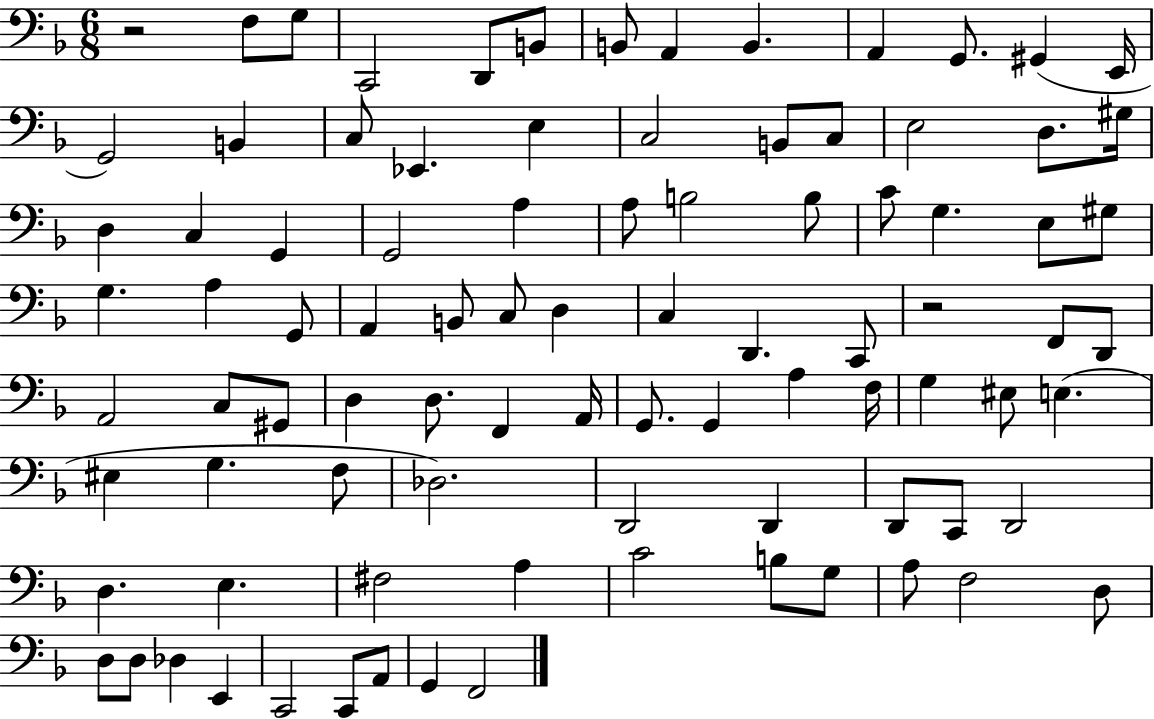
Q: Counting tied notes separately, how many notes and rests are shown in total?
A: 91